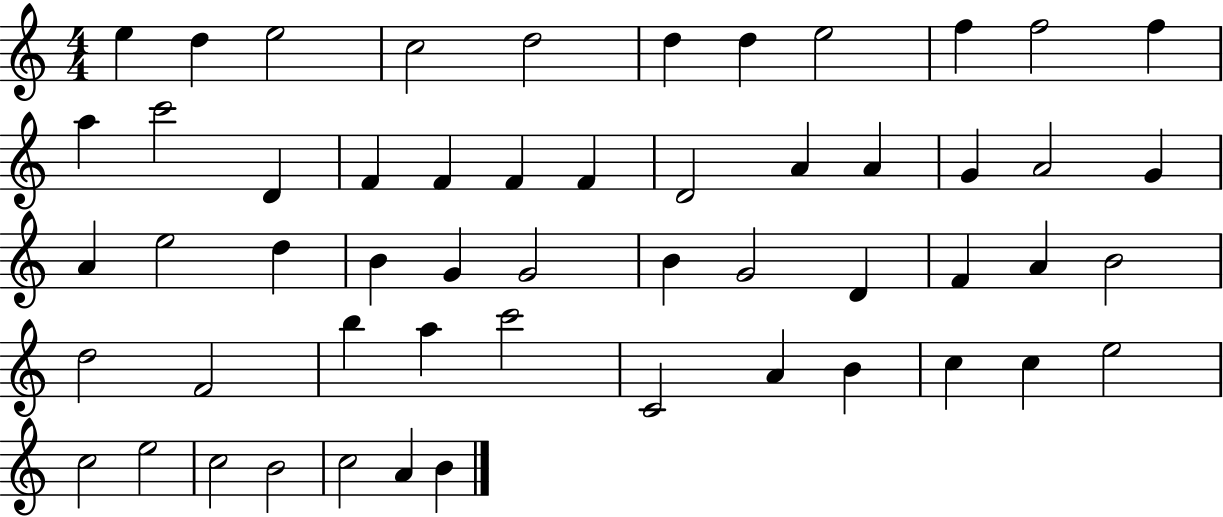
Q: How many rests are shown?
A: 0